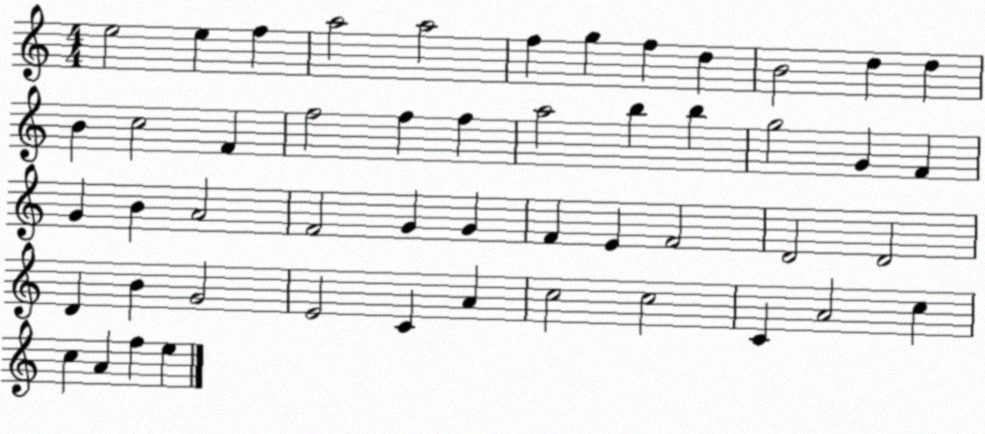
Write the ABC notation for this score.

X:1
T:
M:4/4
L:1/8
K:C
e4 e2 f2 | a4 a4 | f2 g2 f2 d2 | B4 d2 d2 |
B2 c4 F2 | f4 f2 f2 | a4 b2 b2 | g4 G2 F2 |
G2 B2 A4 | F4 G2 G2 | F2 E2 F4 | D4 D4 |
D2 B2 G4 | E4 C2 A2 | c4 c4 | C2 A4 c2 |
c2 A2 f2 e2 |]